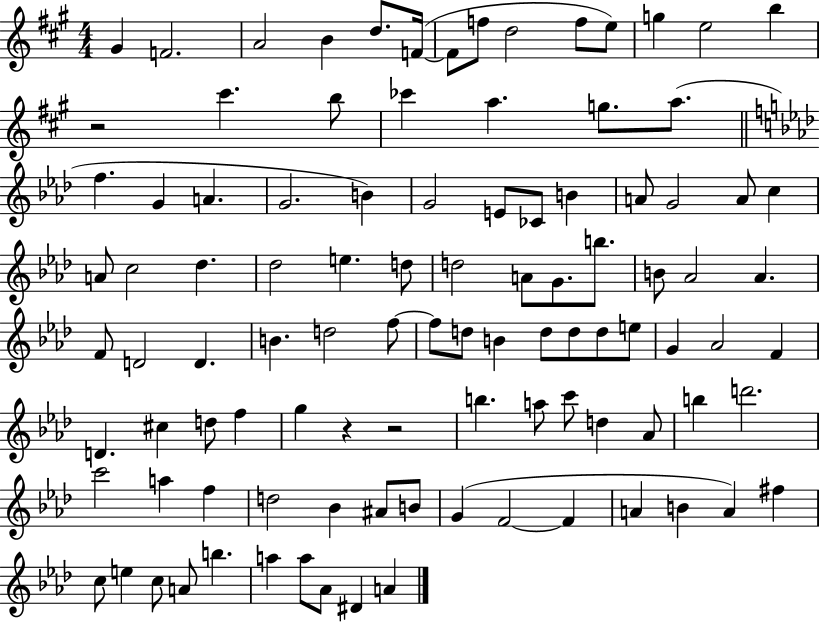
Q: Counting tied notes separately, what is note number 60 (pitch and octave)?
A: G4